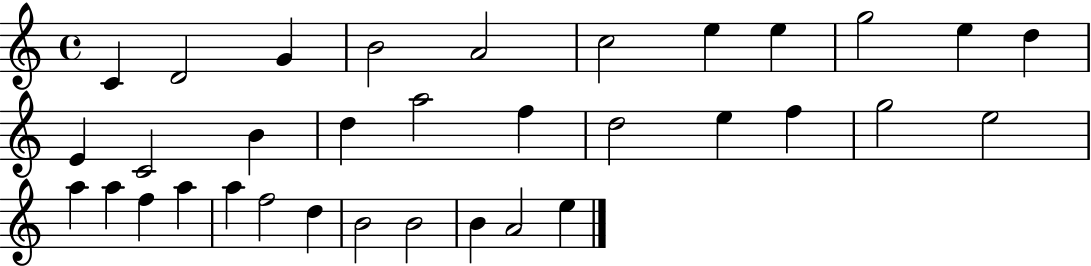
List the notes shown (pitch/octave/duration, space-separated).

C4/q D4/h G4/q B4/h A4/h C5/h E5/q E5/q G5/h E5/q D5/q E4/q C4/h B4/q D5/q A5/h F5/q D5/h E5/q F5/q G5/h E5/h A5/q A5/q F5/q A5/q A5/q F5/h D5/q B4/h B4/h B4/q A4/h E5/q